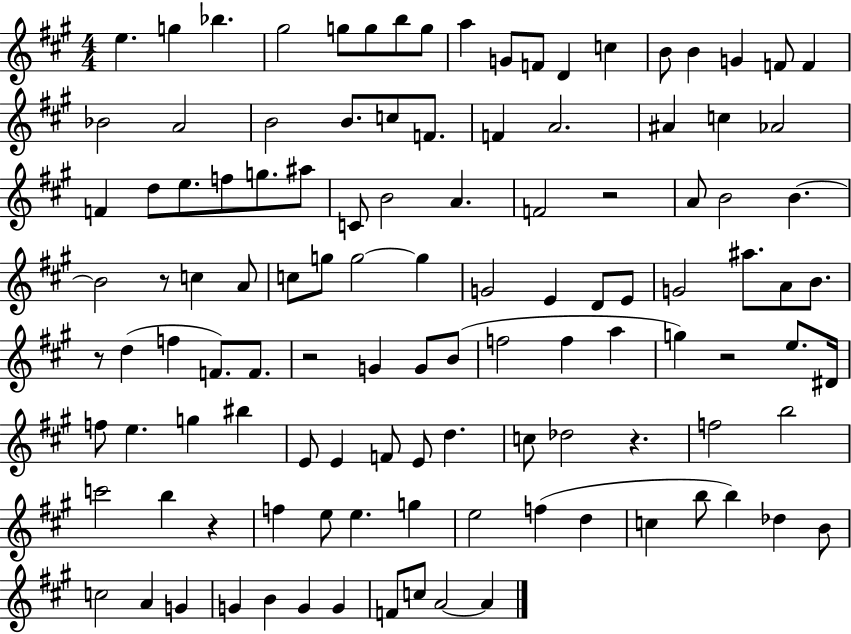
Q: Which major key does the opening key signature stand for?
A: A major